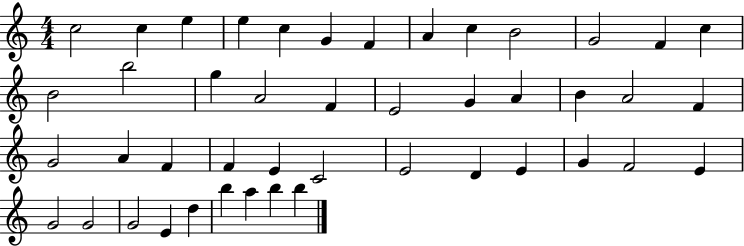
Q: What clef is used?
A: treble